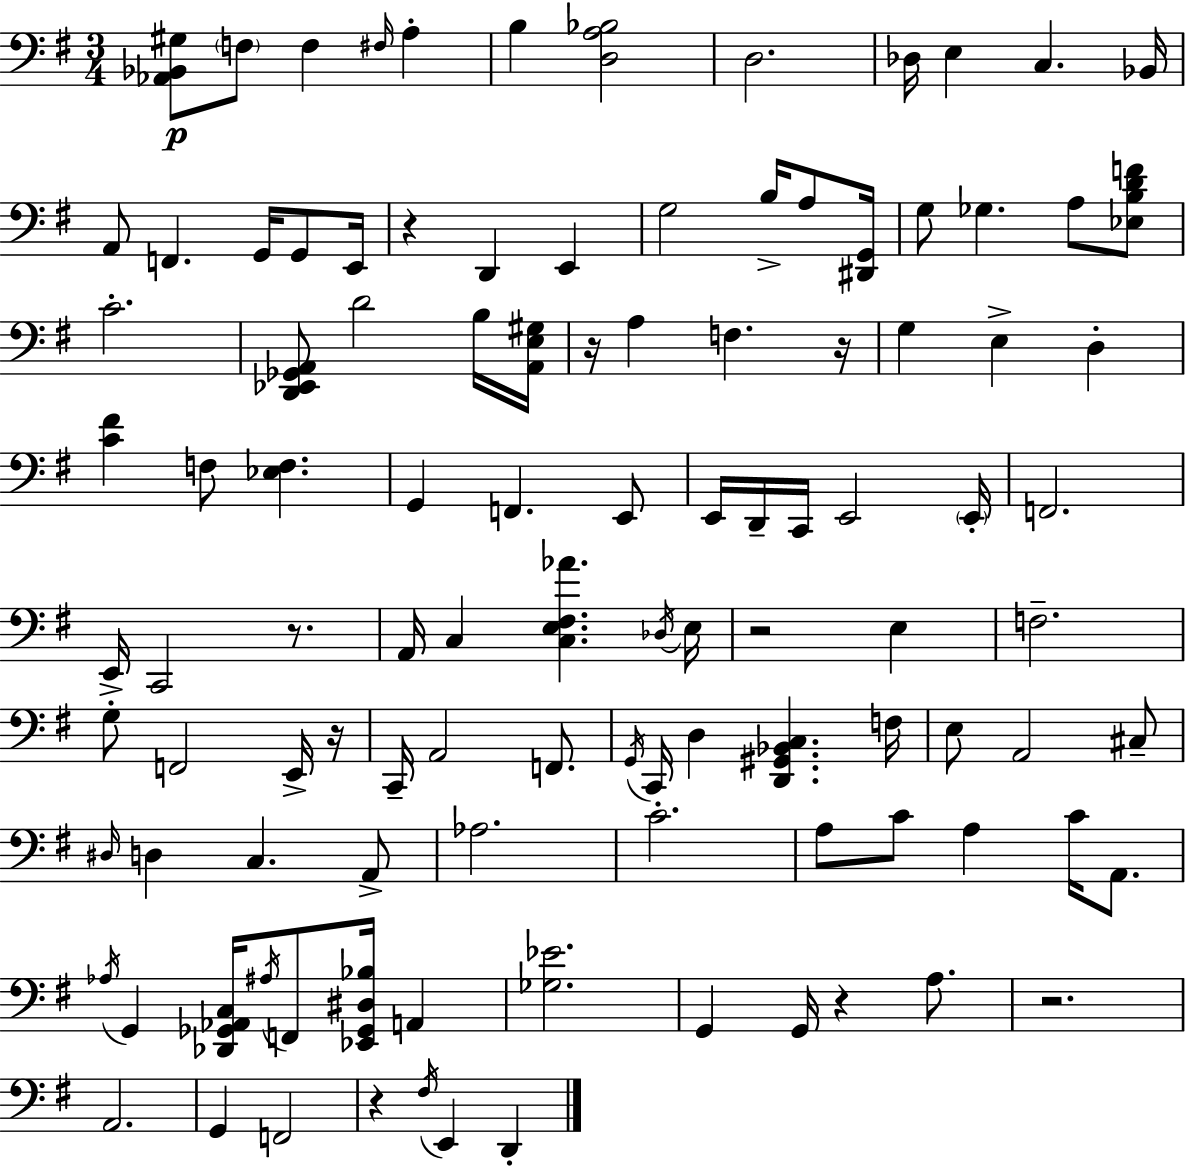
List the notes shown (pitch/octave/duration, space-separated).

[Ab2,Bb2,G#3]/e F3/e F3/q {F#3/s} A3/q B3/q [D3,A3,Bb3]/h D3/h. Db3/s E3/q C3/q. Bb2/s A2/e F2/q. G2/s G2/e E2/s R/q D2/q E2/q G3/h B3/s A3/e [D#2,G2]/s G3/e Gb3/q. A3/e [Eb3,B3,D4,F4]/e C4/h. [D2,Eb2,Gb2,A2]/e D4/h B3/s [A2,E3,G#3]/s R/s A3/q F3/q. R/s G3/q E3/q D3/q [C4,F#4]/q F3/e [Eb3,F3]/q. G2/q F2/q. E2/e E2/s D2/s C2/s E2/h E2/s F2/h. E2/s C2/h R/e. A2/s C3/q [C3,E3,F#3,Ab4]/q. {Db3/s} E3/s R/h E3/q F3/h. G3/e F2/h E2/s R/s C2/s A2/h F2/e. {G2/s} C2/s D3/q [D2,G#2,Bb2,C3]/q. F3/s E3/e A2/h C#3/e {D#3/s} D3/q C3/q. A2/e Ab3/h. C4/h. A3/e C4/e A3/q C4/s A2/e. {Ab3/s} G2/q [Db2,Gb2,Ab2,C3]/s {A#3/s} F2/e [Eb2,Gb2,D#3,Bb3]/s A2/q [Gb3,Eb4]/h. G2/q G2/s R/q A3/e. R/h. A2/h. G2/q F2/h R/q {F#3/s} E2/q D2/q